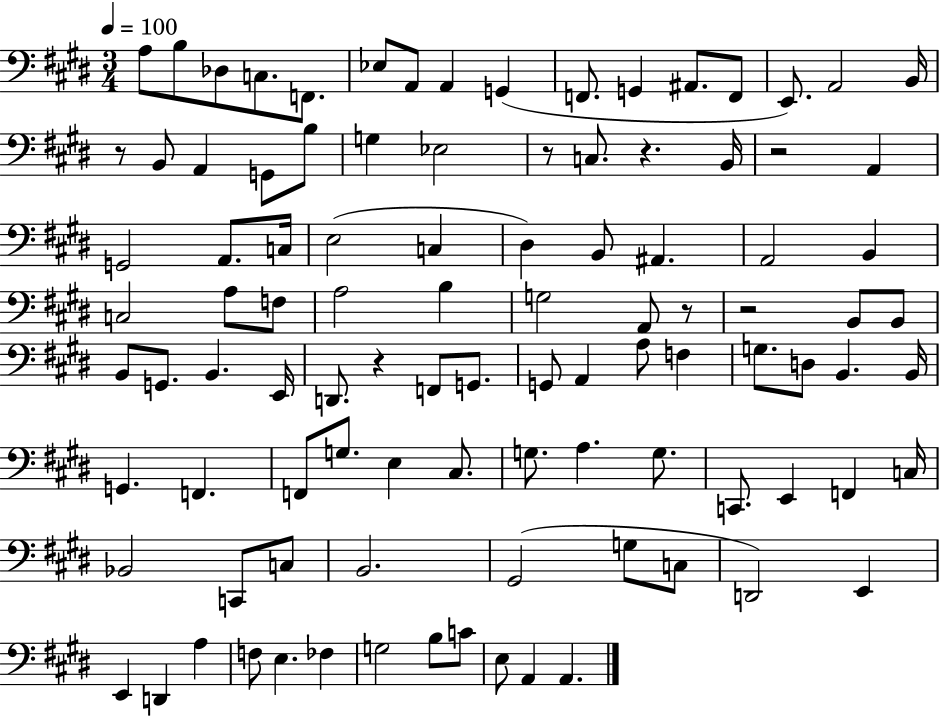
X:1
T:
M:3/4
L:1/8
Q:1/4=100
K:E clef=bass
A, B, _D, =C,3/2 =F,,3/2 | _E, A,, A,,2 (=G,,2 | =F,,3/2 =G,,2 ^A,,3/2 =F,, | E,,3/2) A,,4 B,,/2 |
z B,, A,,2 =G,, B, | =G,2 _E,4 | z =C,3/2 z3 B,,/2 | z4 A,,2 |
=G,,4 A,,3/2 =C,/2 | (E,4 =C,2 | D,2) B,, ^A,,3 | A,,4 B,,2 |
=C,4 A, =F, | A,4 B,2 | =G,4 A,, z | z4 B,, B,, |
B,, =G,,3/2 B,,3 E,,/2 | =D,,3/2 z2 =F,, =G,,3/2 | =G,, A,,2 A, =F,2 | =G,3/2 =D, B,,3 B,,/2 |
=G,,3 =F,,3 | =F,, =G,3/2 E,2 C,3/2 | =G,3/2 A,3 =G,3/2 | =C,,3/2 E,,2 =F,,2 =C,/2 |
_B,,4 =C,, =C, | B,,6 | (G,,4 =G, =C, | =D,,4) E,,2 |
E,,2 =D,,2 A,2 | =F, E,3 _F,2 | =G,4 B, =C | E, A,,2 A,,3 |]